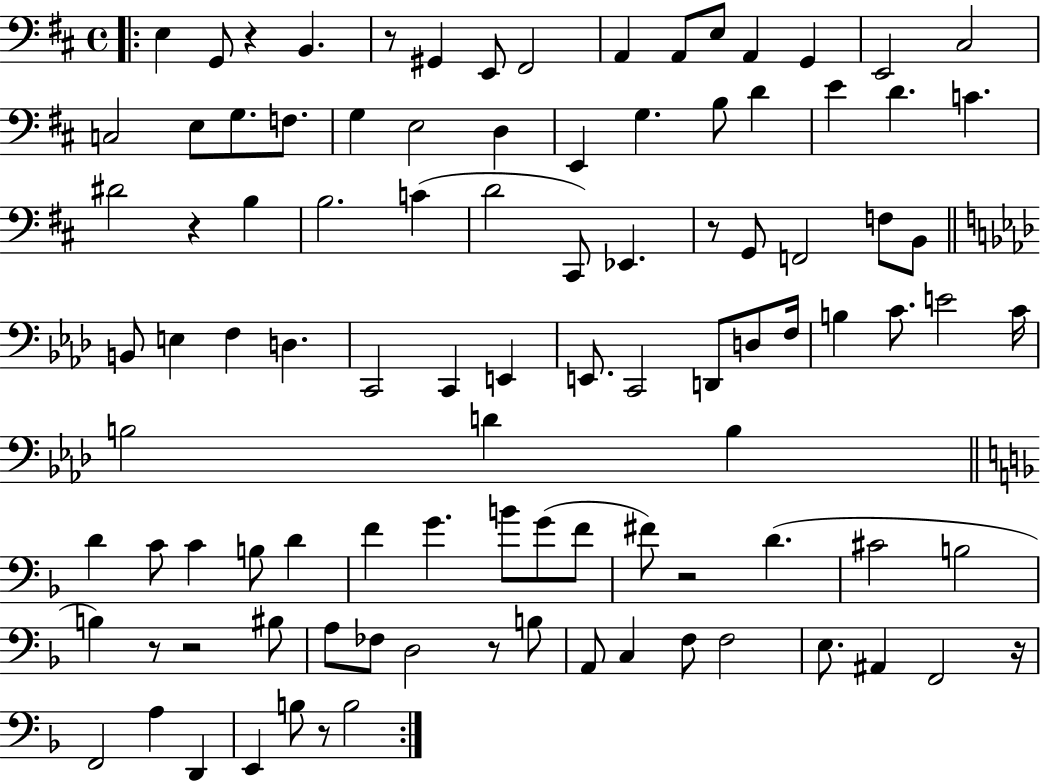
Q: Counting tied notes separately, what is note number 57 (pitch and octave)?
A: B3